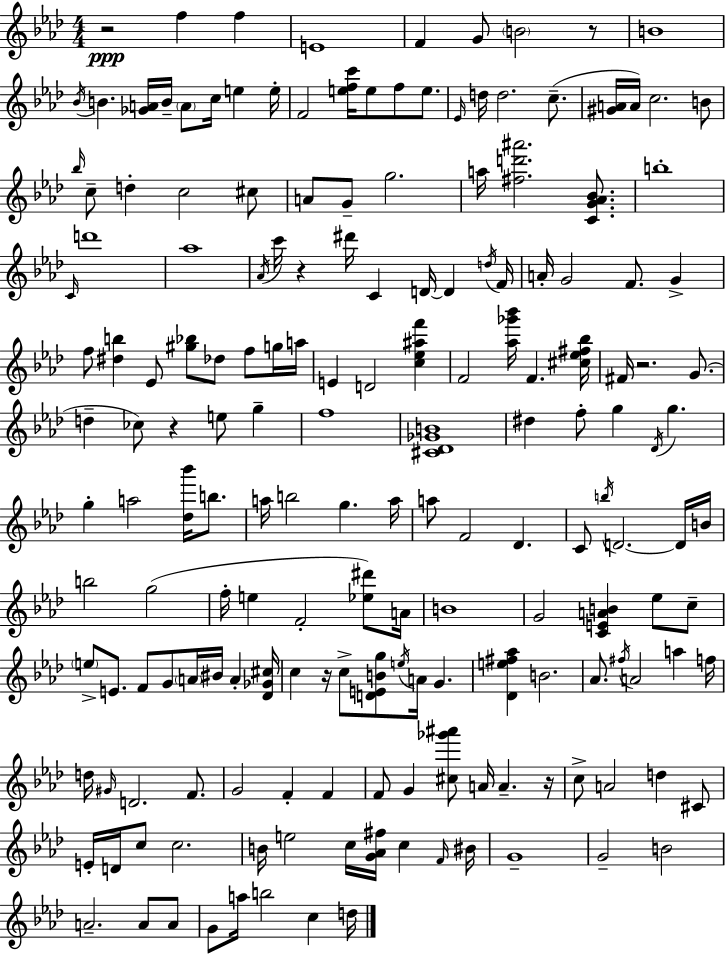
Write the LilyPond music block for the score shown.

{
  \clef treble
  \numericTimeSignature
  \time 4/4
  \key aes \major
  r2\ppp f''4 f''4 | e'1 | f'4 g'8 \parenthesize b'2 r8 | b'1 | \break \acciaccatura { bes'16 } b'4. <ges' a'>16 b'16-- \parenthesize a'8 c''16 e''4 e''16-. | f'2 <e'' f'' c'''>16 e''8 f''8 e''8. | \grace { ees'16 } d''16 d''2. c''8.--( | <gis' a'>16 a'16) c''2. b'8 | \break \grace { bes''16 } c''8-- d''4-. c''2 cis''8 | a'8 g'8-- g''2. | a''16 <fis'' d''' ais'''>2. <c' g' aes' bes'>8. | b''1-. | \break \grace { c'16 } d'''1 | aes''1 | \acciaccatura { aes'16 } c'''16 r4 dis'''16 c'4 d'16~ d'4 \acciaccatura { d''16 } f'16 | a'16-. g'2 f'8. g'4-> | \break f''8 <dis'' b''>4 ees'8 <gis'' bes''>8 des''8 f''8 g''16 a''16 | e'4 d'2 <c'' ees'' ais'' f'''>4 | f'2 <aes'' ges''' bes'''>16 f'4. <cis'' ees'' fis'' bes''>16 | fis'16 r2. g'8.( | \break d''4-- ces''8) r4 e''8 g''4-- | f''1 | <cis' des' ges' b'>1 | dis''4 f''8-. g''4 \acciaccatura { des'16 } g''4. | \break g''4-. a''2 <des'' bes'''>16 b''8. | a''16 b''2 g''4. a''16 | a''8 f'2 des'4. | c'8 \acciaccatura { b''16 } d'2.~ d'16 b'16 | \break b''2 g''2( | f''16-. e''4 f'2-. <ees'' dis'''>8) a'16 | b'1 | g'2 <c' e' a' b'>4 ees''8 c''8-- | \break \parenthesize e''8-> e'8. f'8 g'8 \parenthesize a'16 bis'16 a'4-. <des' ges' cis''>16 | c''4 r16 c''8-> <d' e' b' g''>8 \acciaccatura { e''16 } a'16 g'4. | <des' e'' fis'' aes''>4 b'2. | aes'8. \acciaccatura { fis''16 } a'2 a''4 f''16 | \break d''16 \grace { gis'16 } d'2. f'8. | g'2 f'4-. f'4 | f'8 g'4 <cis'' ges''' ais'''>8 a'16 a'4.-- r16 | c''8-> a'2 d''4 cis'8 | \break e'16-. d'16 c''8 c''2. | b'16 e''2 c''16 <g' aes' fis''>16 c''4 \grace { f'16 } bis'16 | g'1-- | g'2-- b'2 | \break a'2.-- a'8 a'8 | g'8 a''16 b''2 c''4 d''16 | \bar "|."
}